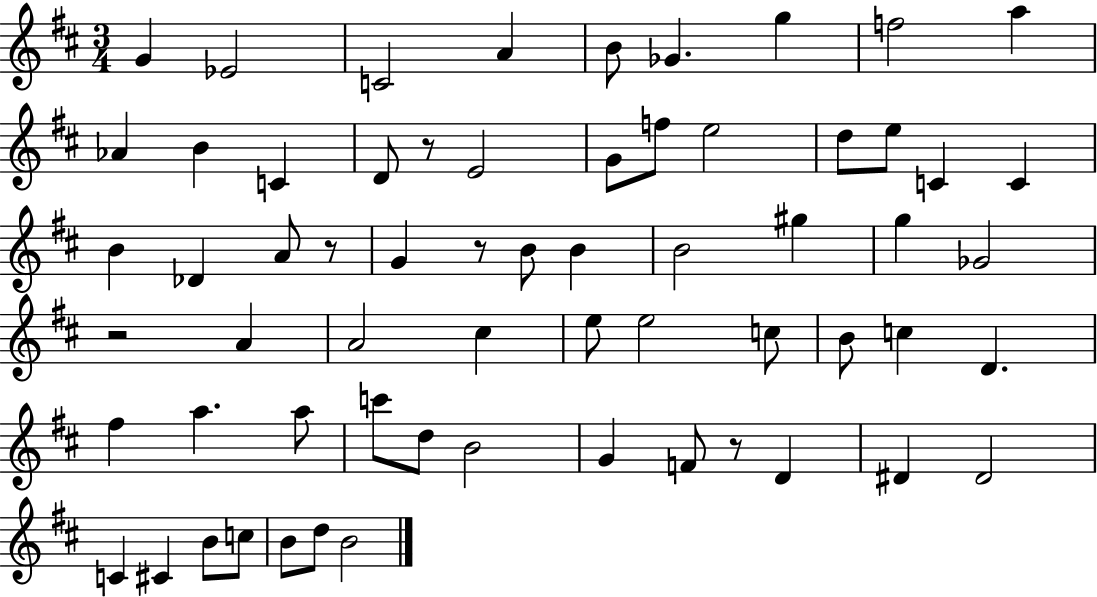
X:1
T:
M:3/4
L:1/8
K:D
G2 _E4 | =C4 A2 | B _G3 =g2 | =f4 a2 |
_A2 B2 =C2 | D z E4 | G =f e4 | d e =C2 =C2 |
B2 _D2 A z | G2 z B B2 | B4 ^g2 | g2 _G4 |
z4 A2 | A4 c2 | e e4 =c | B =c2 D3 |
f2 a3 a | =c' d B4 | G2 =F z D2 | ^D2 ^D4 |
=C2 ^C2 B =c | B d B4 |]